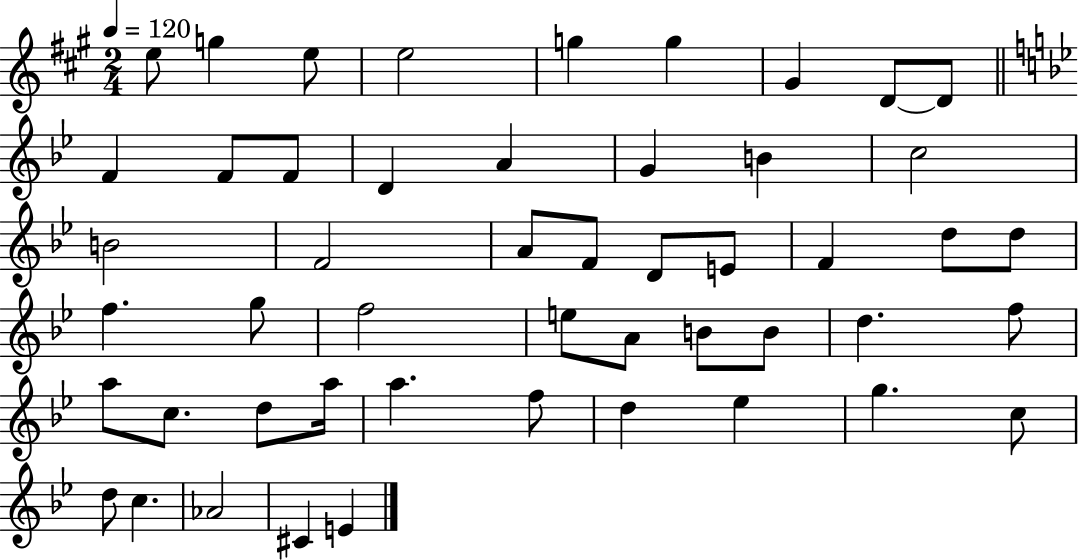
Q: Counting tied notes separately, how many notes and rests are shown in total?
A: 50